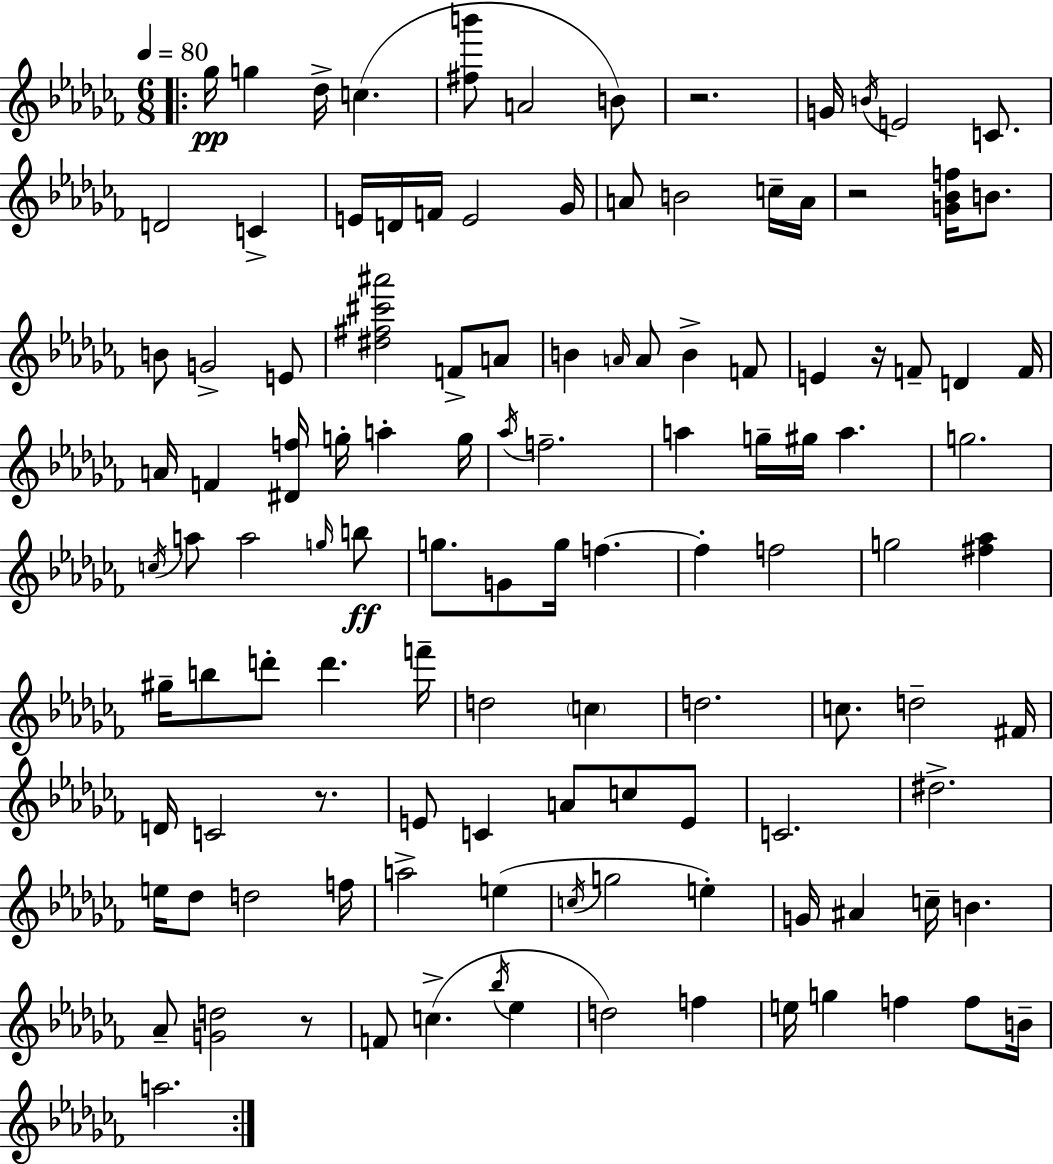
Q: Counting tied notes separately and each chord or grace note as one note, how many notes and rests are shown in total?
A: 117